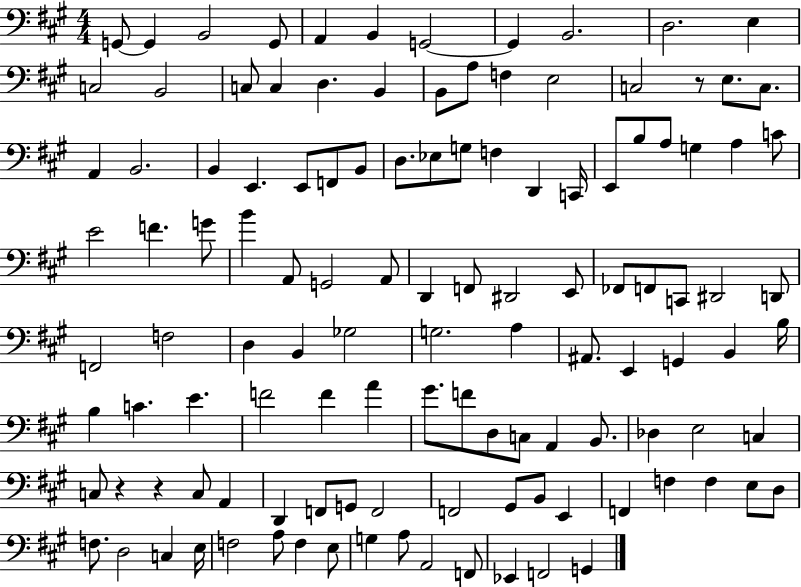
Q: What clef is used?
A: bass